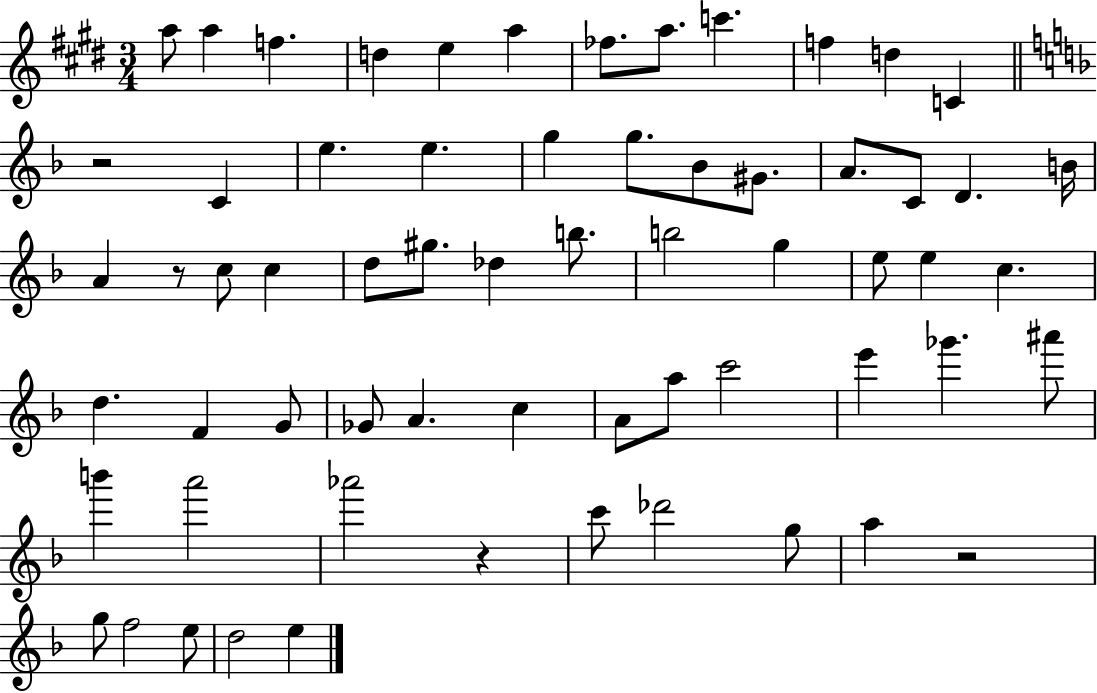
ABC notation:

X:1
T:
M:3/4
L:1/8
K:E
a a2 =f3 | =d2 e2 a2 | _f3/2 a3/2 =c'3 | =f2 =d2 =C2 ||
K:Dm
z4 C2 | e3 e3 | g2 g3/2 B ^G3/2 | A3/2 C D3 =B/2 |
A2 z c c2 | d ^g3/2 _d2 =b3/2 | =b4 g2 | e e2 c3 |
d3 F2 G | _G A3 c2 | A a c'4 | e'2 _g'3 ^a' |
=b'2 a'4 | _a'4 z2 | c' _d'4 g | a2 z4 |
g f4 e | d4 e2 |]